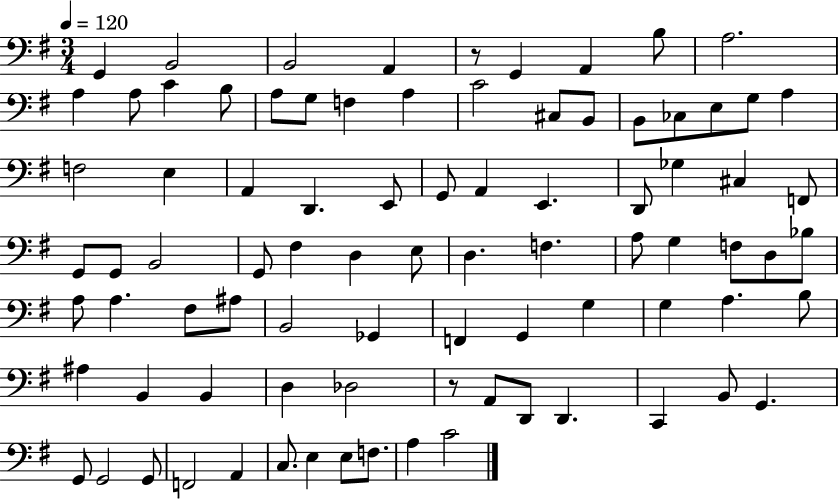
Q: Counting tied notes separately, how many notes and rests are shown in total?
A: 86